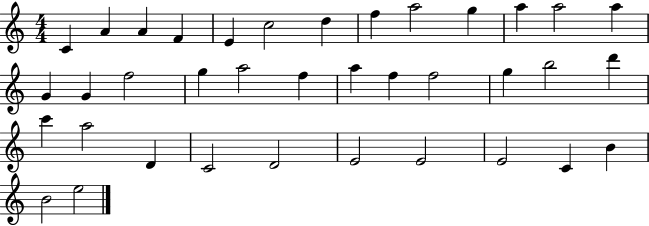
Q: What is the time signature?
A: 4/4